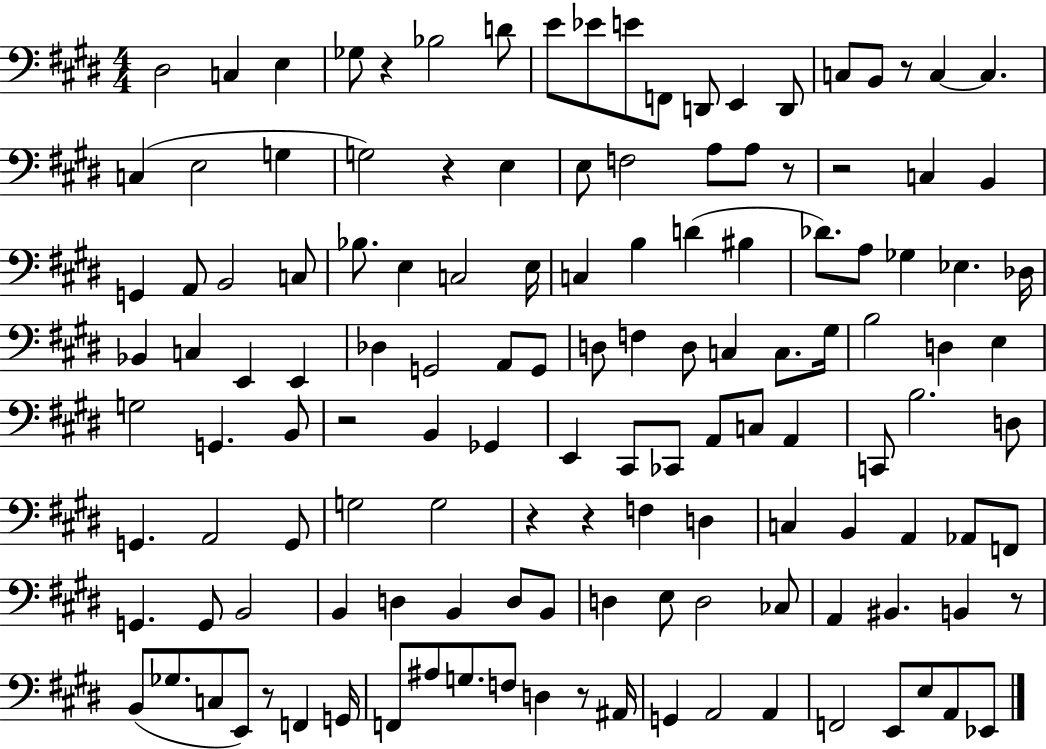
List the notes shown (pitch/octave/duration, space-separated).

D#3/h C3/q E3/q Gb3/e R/q Bb3/h D4/e E4/e Eb4/e E4/e F2/e D2/e E2/q D2/e C3/e B2/e R/e C3/q C3/q. C3/q E3/h G3/q G3/h R/q E3/q E3/e F3/h A3/e A3/e R/e R/h C3/q B2/q G2/q A2/e B2/h C3/e Bb3/e. E3/q C3/h E3/s C3/q B3/q D4/q B#3/q Db4/e. A3/e Gb3/q Eb3/q. Db3/s Bb2/q C3/q E2/q E2/q Db3/q G2/h A2/e G2/e D3/e F3/q D3/e C3/q C3/e. G#3/s B3/h D3/q E3/q G3/h G2/q. B2/e R/h B2/q Gb2/q E2/q C#2/e Cb2/e A2/e C3/e A2/q C2/e B3/h. D3/e G2/q. A2/h G2/e G3/h G3/h R/q R/q F3/q D3/q C3/q B2/q A2/q Ab2/e F2/e G2/q. G2/e B2/h B2/q D3/q B2/q D3/e B2/e D3/q E3/e D3/h Cb3/e A2/q B#2/q. B2/q R/e B2/e Gb3/e. C3/e E2/e R/e F2/q G2/s F2/e A#3/e G3/e. F3/e D3/q R/e A#2/s G2/q A2/h A2/q F2/h E2/e E3/e A2/e Eb2/e